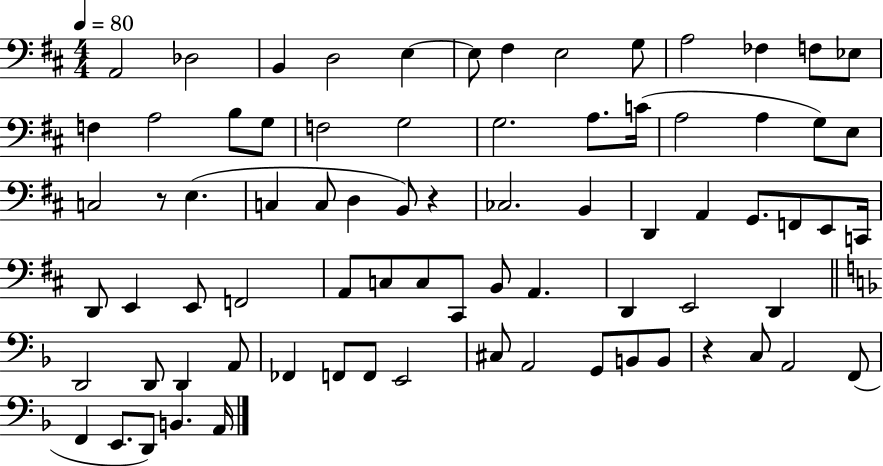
{
  \clef bass
  \numericTimeSignature
  \time 4/4
  \key d \major
  \tempo 4 = 80
  a,2 des2 | b,4 d2 e4~ | e8 fis4 e2 g8 | a2 fes4 f8 ees8 | \break f4 a2 b8 g8 | f2 g2 | g2. a8. c'16( | a2 a4 g8) e8 | \break c2 r8 e4.( | c4 c8 d4 b,8) r4 | ces2. b,4 | d,4 a,4 g,8. f,8 e,8 c,16 | \break d,8 e,4 e,8 f,2 | a,8 c8 c8 cis,8 b,8 a,4. | d,4 e,2 d,4 | \bar "||" \break \key d \minor d,2 d,8 d,4 a,8 | fes,4 f,8 f,8 e,2 | cis8 a,2 g,8 b,8 b,8 | r4 c8 a,2 f,8( | \break f,4 e,8. d,8) b,4. a,16 | \bar "|."
}